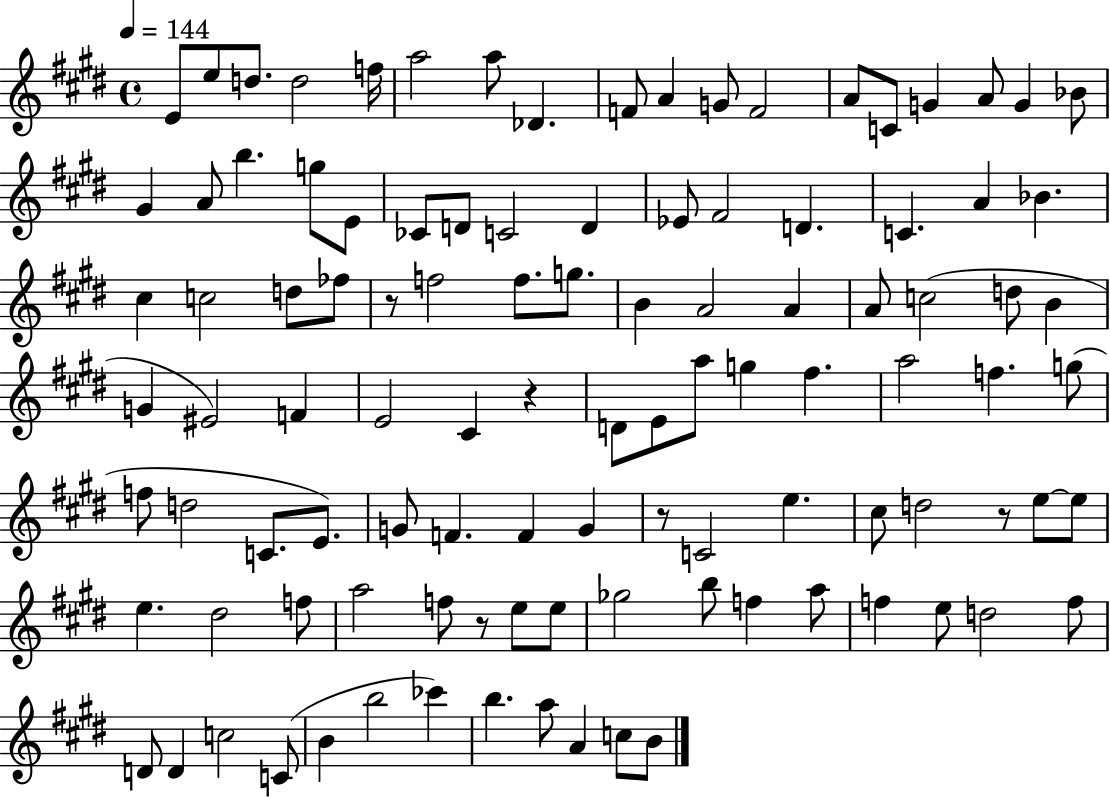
{
  \clef treble
  \time 4/4
  \defaultTimeSignature
  \key e \major
  \tempo 4 = 144
  e'8 e''8 d''8. d''2 f''16 | a''2 a''8 des'4. | f'8 a'4 g'8 f'2 | a'8 c'8 g'4 a'8 g'4 bes'8 | \break gis'4 a'8 b''4. g''8 e'8 | ces'8 d'8 c'2 d'4 | ees'8 fis'2 d'4. | c'4. a'4 bes'4. | \break cis''4 c''2 d''8 fes''8 | r8 f''2 f''8. g''8. | b'4 a'2 a'4 | a'8 c''2( d''8 b'4 | \break g'4 eis'2) f'4 | e'2 cis'4 r4 | d'8 e'8 a''8 g''4 fis''4. | a''2 f''4. g''8( | \break f''8 d''2 c'8. e'8.) | g'8 f'4. f'4 g'4 | r8 c'2 e''4. | cis''8 d''2 r8 e''8~ e''8 | \break e''4. dis''2 f''8 | a''2 f''8 r8 e''8 e''8 | ges''2 b''8 f''4 a''8 | f''4 e''8 d''2 f''8 | \break d'8 d'4 c''2 c'8( | b'4 b''2 ces'''4) | b''4. a''8 a'4 c''8 b'8 | \bar "|."
}